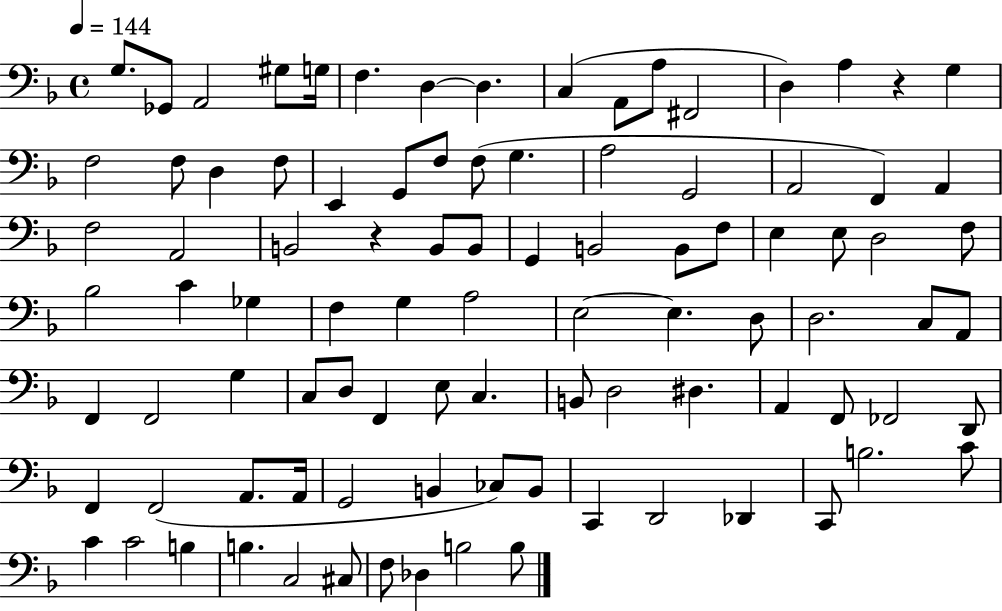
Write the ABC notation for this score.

X:1
T:
M:C
L:1/8
Q:1/4=144
K:F clef=bass
G,3/2 _G,, A,,4 ^G, =G,/2 | F,3 D,2- D,3 | (C,2 A,, A, ^F,,4 | D,2) A,2 z2 G,2 |
F,4 F, D,2 F, | E,,2 G,, F, (F, G,3 | A,4 G,,4 | A,,4 F,,2) A,,2 |
F,4 A,,4 | =B,,4 z2 =B,, =B,, | G,,2 =B,,4 =B,, F, | E,2 E, D,4 F, |
B,4 C2 _G,2 | F,2 G,2 A,4 | E,4- E,3 D, | D,6 C, A,, |
F,,2 F,,4 G,2 | C, D, F,,2 E, C,3 | =B,, D,4 ^D,3 | A,,2 F,, _F,,4 D,, |
F,,2 (F,,4 A,,3/2 A,,/2 | G,,4 =B,,2 _C,) =B,, | C,,2 D,,4 _D,,2 | C,, =B,6 C |
C2 C4 =B,2 | =B,3 C,4 ^C, | F, _D,2 =B,4 =B, |]